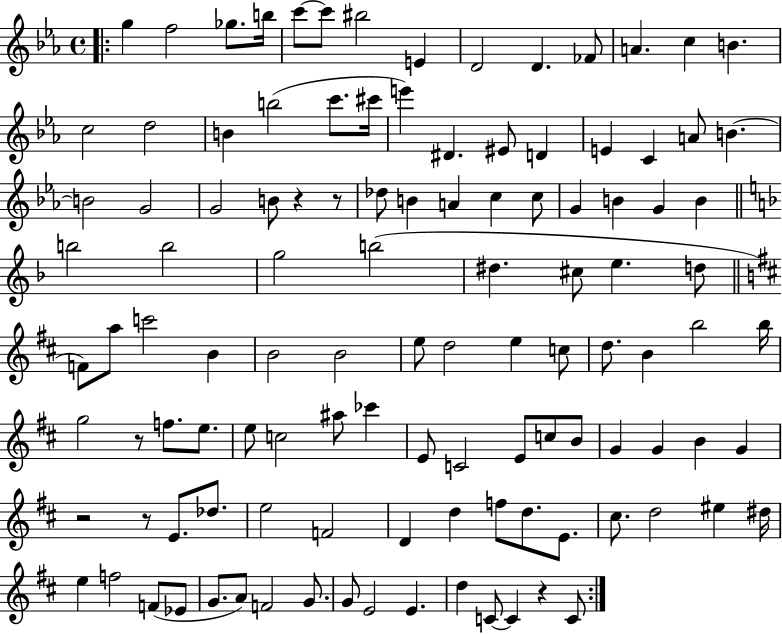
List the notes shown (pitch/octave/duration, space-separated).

G5/q F5/h Gb5/e. B5/s C6/e C6/e B#5/h E4/q D4/h D4/q. Fb4/e A4/q. C5/q B4/q. C5/h D5/h B4/q B5/h C6/e. C#6/s E6/q D#4/q. E#4/e D4/q E4/q C4/q A4/e B4/q. B4/h G4/h G4/h B4/e R/q R/e Db5/e B4/q A4/q C5/q C5/e G4/q B4/q G4/q B4/q B5/h B5/h G5/h B5/h D#5/q. C#5/e E5/q. D5/e F4/e A5/e C6/h B4/q B4/h B4/h E5/e D5/h E5/q C5/e D5/e. B4/q B5/h B5/s G5/h R/e F5/e. E5/e. E5/e C5/h A#5/e Cb6/q E4/e C4/h E4/e C5/e B4/e G4/q G4/q B4/q G4/q R/h R/e E4/e. Db5/e. E5/h F4/h D4/q D5/q F5/e D5/e. E4/e. C#5/e. D5/h E#5/q D#5/s E5/q F5/h F4/e Eb4/e G4/e. A4/e F4/h G4/e. G4/e E4/h E4/q. D5/q C4/e C4/q R/q C4/e